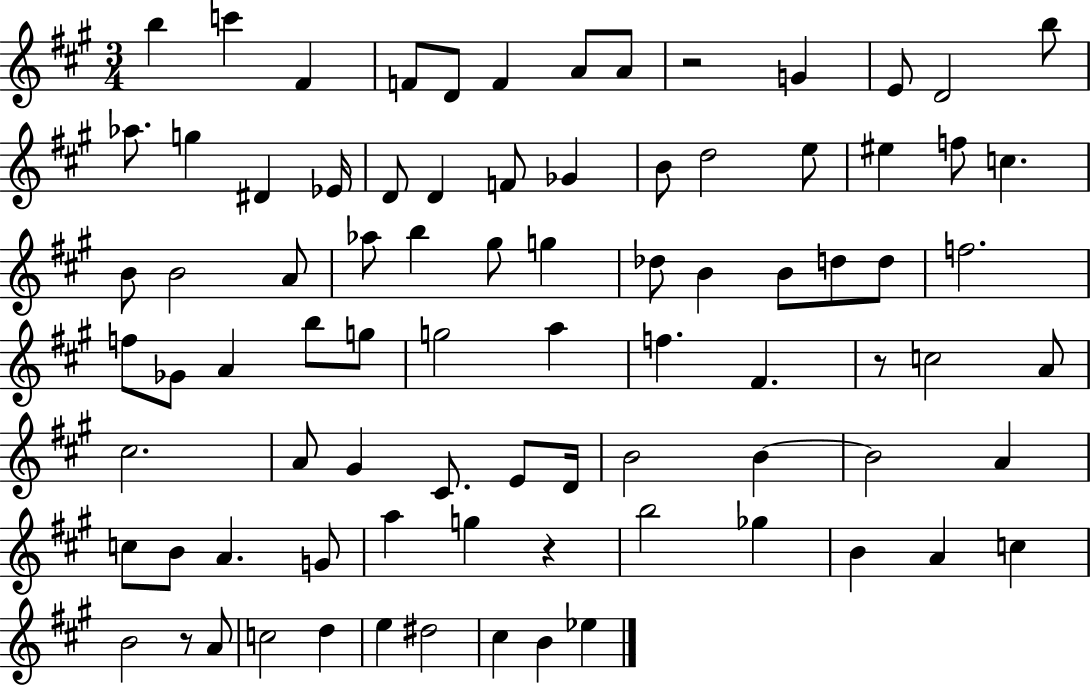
X:1
T:
M:3/4
L:1/8
K:A
b2 =c'2 F2 | =F D =F2 A A | z4 =G2 | E D4 b |
_a3/2 =g2 ^D2 _E/2 | D D2 =F _G2 | B d4 e | ^e2 =f =c3 |
B B4 A | _a b2 g =g2 | _d B2 B =d =d | =f6 |
=f _G A2 b =g | =g4 a2 | =f3 ^F3 | z =c4 A |
c6 | A G2 C3/2 E D/2 | B4 B2- | B4 A2 |
=c B A3 =G | a2 =g2 z2 | b4 _g2 | B2 A2 =c2 |
B4 z A | =c4 d2 | e2 ^d4 | c2 B2 _e2 |]